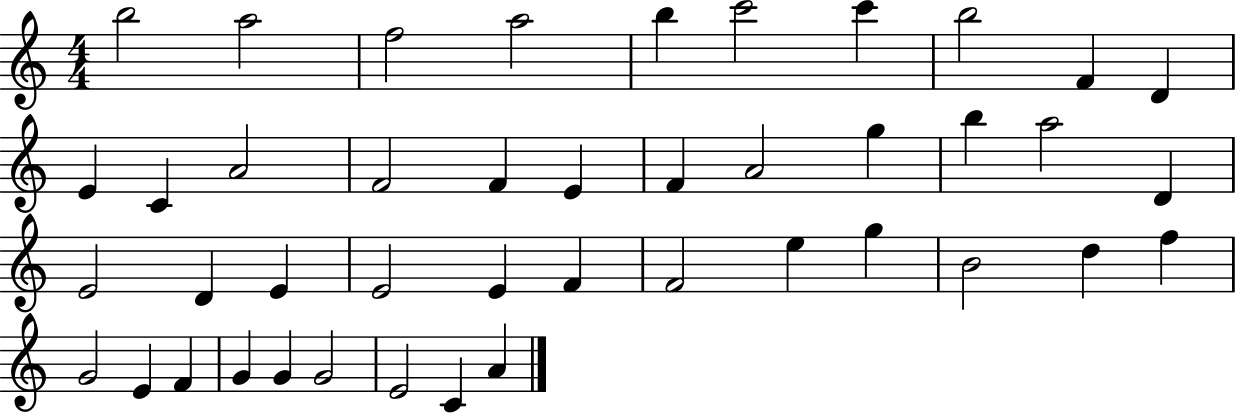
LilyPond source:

{
  \clef treble
  \numericTimeSignature
  \time 4/4
  \key c \major
  b''2 a''2 | f''2 a''2 | b''4 c'''2 c'''4 | b''2 f'4 d'4 | \break e'4 c'4 a'2 | f'2 f'4 e'4 | f'4 a'2 g''4 | b''4 a''2 d'4 | \break e'2 d'4 e'4 | e'2 e'4 f'4 | f'2 e''4 g''4 | b'2 d''4 f''4 | \break g'2 e'4 f'4 | g'4 g'4 g'2 | e'2 c'4 a'4 | \bar "|."
}